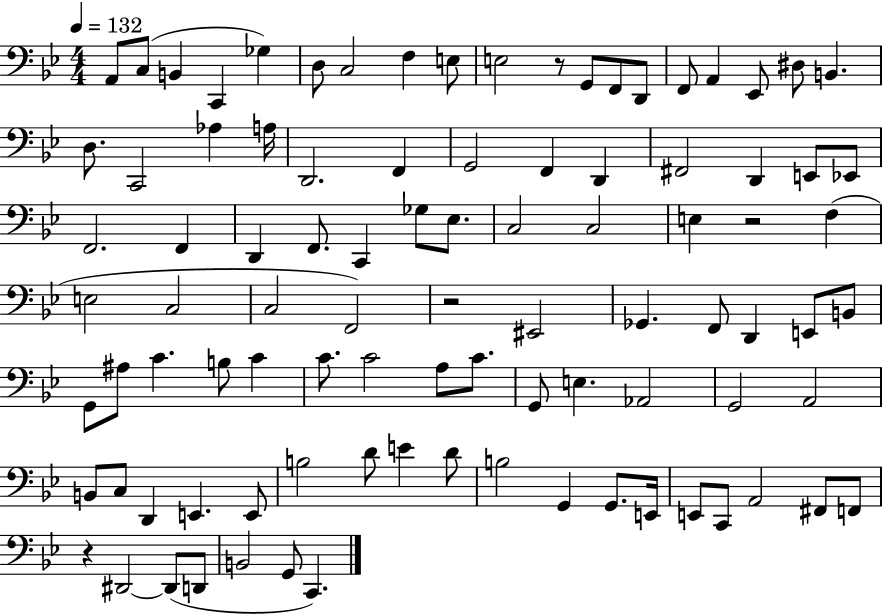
A2/e C3/e B2/q C2/q Gb3/q D3/e C3/h F3/q E3/e E3/h R/e G2/e F2/e D2/e F2/e A2/q Eb2/e D#3/e B2/q. D3/e. C2/h Ab3/q A3/s D2/h. F2/q G2/h F2/q D2/q F#2/h D2/q E2/e Eb2/e F2/h. F2/q D2/q F2/e. C2/q Gb3/e Eb3/e. C3/h C3/h E3/q R/h F3/q E3/h C3/h C3/h F2/h R/h E#2/h Gb2/q. F2/e D2/q E2/e B2/e G2/e A#3/e C4/q. B3/e C4/q C4/e. C4/h A3/e C4/e. G2/e E3/q. Ab2/h G2/h A2/h B2/e C3/e D2/q E2/q. E2/e B3/h D4/e E4/q D4/e B3/h G2/q G2/e. E2/s E2/e C2/e A2/h F#2/e F2/e R/q D#2/h D#2/e D2/e B2/h G2/e C2/q.